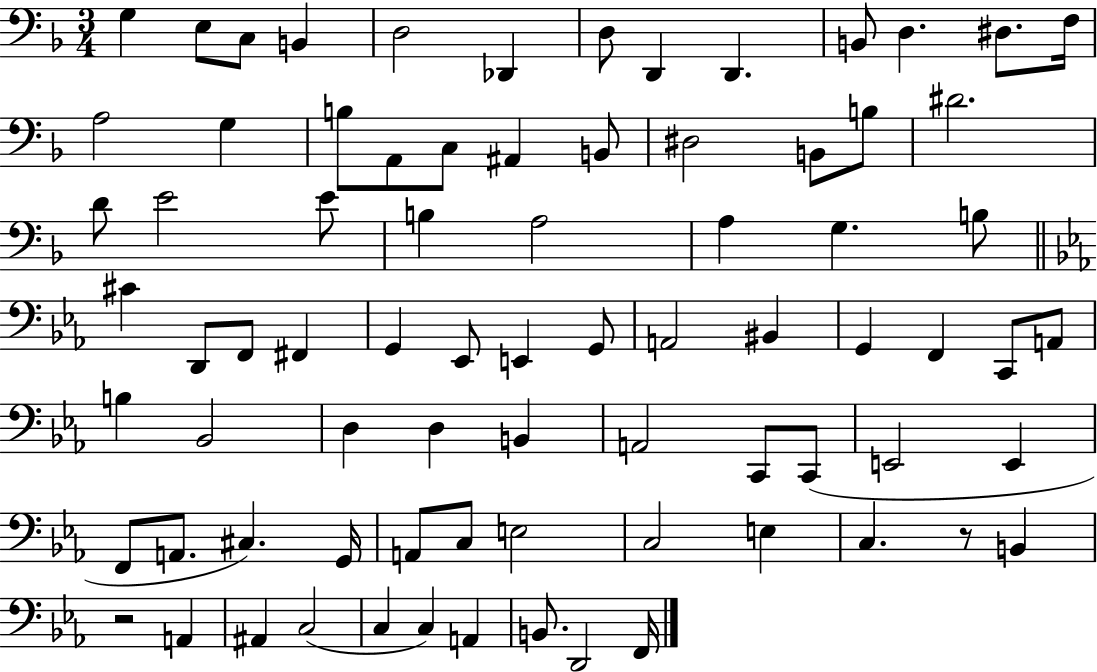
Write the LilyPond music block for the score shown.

{
  \clef bass
  \numericTimeSignature
  \time 3/4
  \key f \major
  g4 e8 c8 b,4 | d2 des,4 | d8 d,4 d,4. | b,8 d4. dis8. f16 | \break a2 g4 | b8 a,8 c8 ais,4 b,8 | dis2 b,8 b8 | dis'2. | \break d'8 e'2 e'8 | b4 a2 | a4 g4. b8 | \bar "||" \break \key c \minor cis'4 d,8 f,8 fis,4 | g,4 ees,8 e,4 g,8 | a,2 bis,4 | g,4 f,4 c,8 a,8 | \break b4 bes,2 | d4 d4 b,4 | a,2 c,8 c,8( | e,2 e,4 | \break f,8 a,8. cis4.) g,16 | a,8 c8 e2 | c2 e4 | c4. r8 b,4 | \break r2 a,4 | ais,4 c2( | c4 c4) a,4 | b,8. d,2 f,16 | \break \bar "|."
}